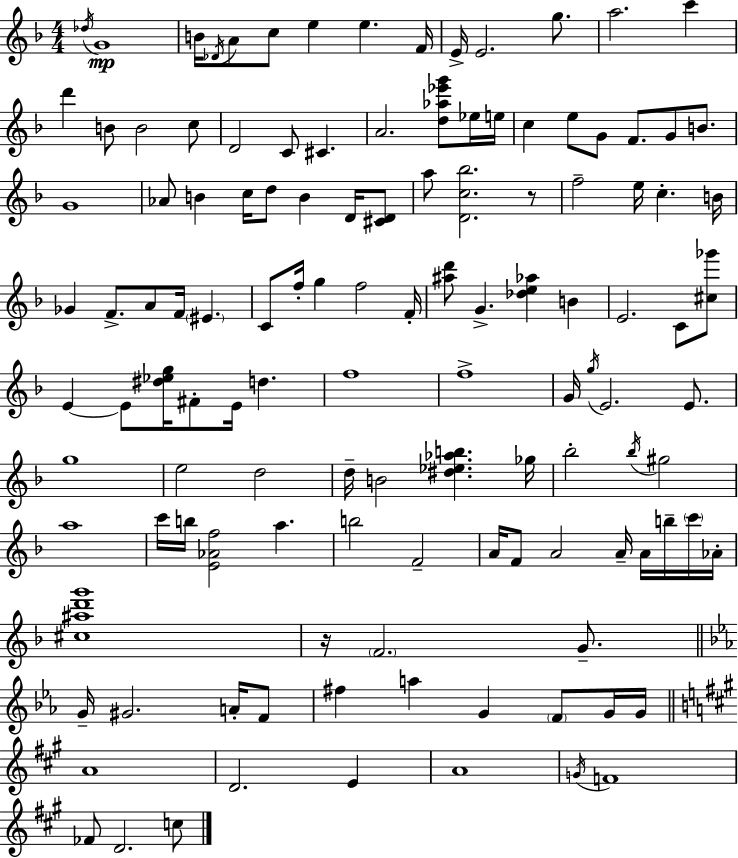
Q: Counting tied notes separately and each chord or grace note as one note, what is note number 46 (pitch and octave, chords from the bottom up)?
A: Gb4